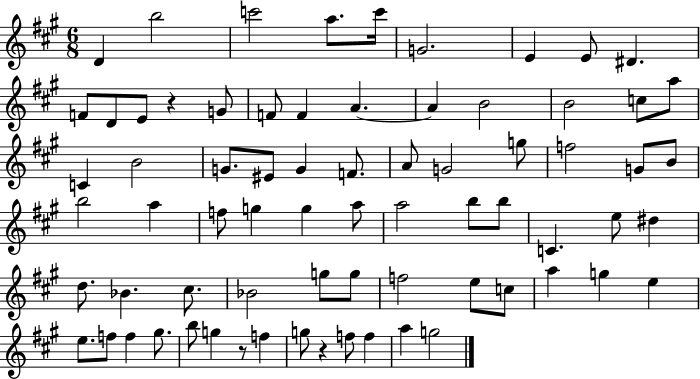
{
  \clef treble
  \numericTimeSignature
  \time 6/8
  \key a \major
  d'4 b''2 | c'''2 a''8. c'''16 | g'2. | e'4 e'8 dis'4. | \break f'8 d'8 e'8 r4 g'8 | f'8 f'4 a'4.~ | a'4 b'2 | b'2 c''8 a''8 | \break c'4 b'2 | g'8. eis'8 g'4 f'8. | a'8 g'2 g''8 | f''2 g'8 b'8 | \break b''2 a''4 | f''8 g''4 g''4 a''8 | a''2 b''8 b''8 | c'4. e''8 dis''4 | \break d''8. bes'4. cis''8. | bes'2 g''8 g''8 | f''2 e''8 c''8 | a''4 g''4 e''4 | \break e''8. f''8 f''4 gis''8. | b''8 g''4 r8 f''4 | g''8 r4 f''8 f''4 | a''4 g''2 | \break \bar "|."
}